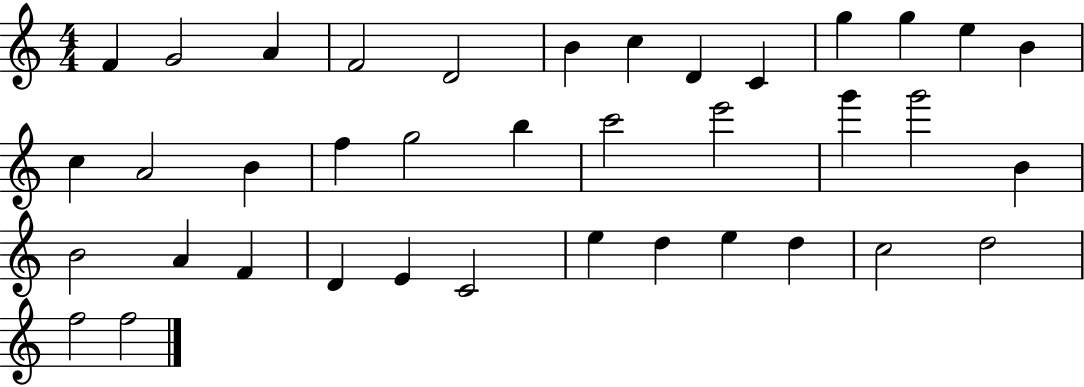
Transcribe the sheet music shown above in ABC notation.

X:1
T:
M:4/4
L:1/8
K:C
F2 G4 A2 | F4 D4 | B2 c2 D2 C2 | g2 g2 e2 B2 |
c2 A4 B2 | f2 g4 b2 | c'4 e'4 | g'2 g'4 B2 |
B4 A2 F2 | D2 E2 C4 | e2 d2 e2 d2 | c4 d4 |
f4 f4 |]